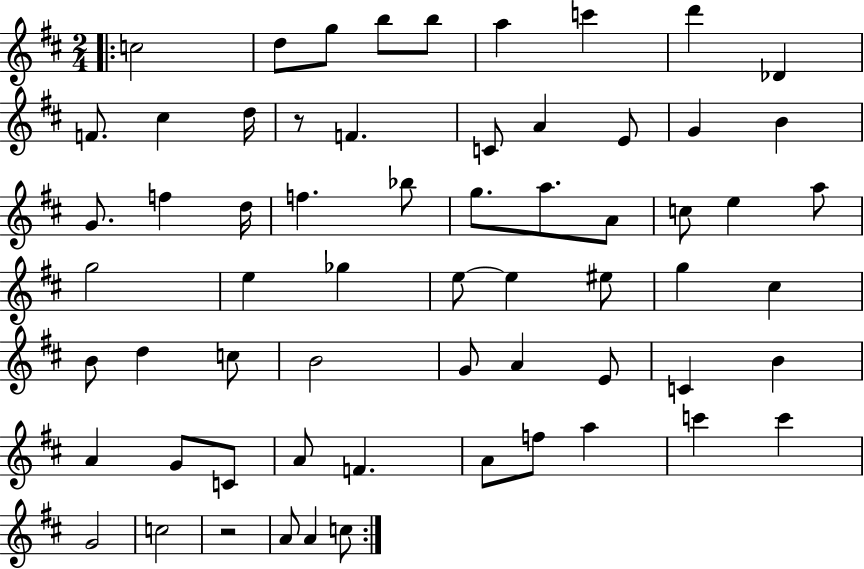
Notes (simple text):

C5/h D5/e G5/e B5/e B5/e A5/q C6/q D6/q Db4/q F4/e. C#5/q D5/s R/e F4/q. C4/e A4/q E4/e G4/q B4/q G4/e. F5/q D5/s F5/q. Bb5/e G5/e. A5/e. A4/e C5/e E5/q A5/e G5/h E5/q Gb5/q E5/e E5/q E#5/e G5/q C#5/q B4/e D5/q C5/e B4/h G4/e A4/q E4/e C4/q B4/q A4/q G4/e C4/e A4/e F4/q. A4/e F5/e A5/q C6/q C6/q G4/h C5/h R/h A4/e A4/q C5/e